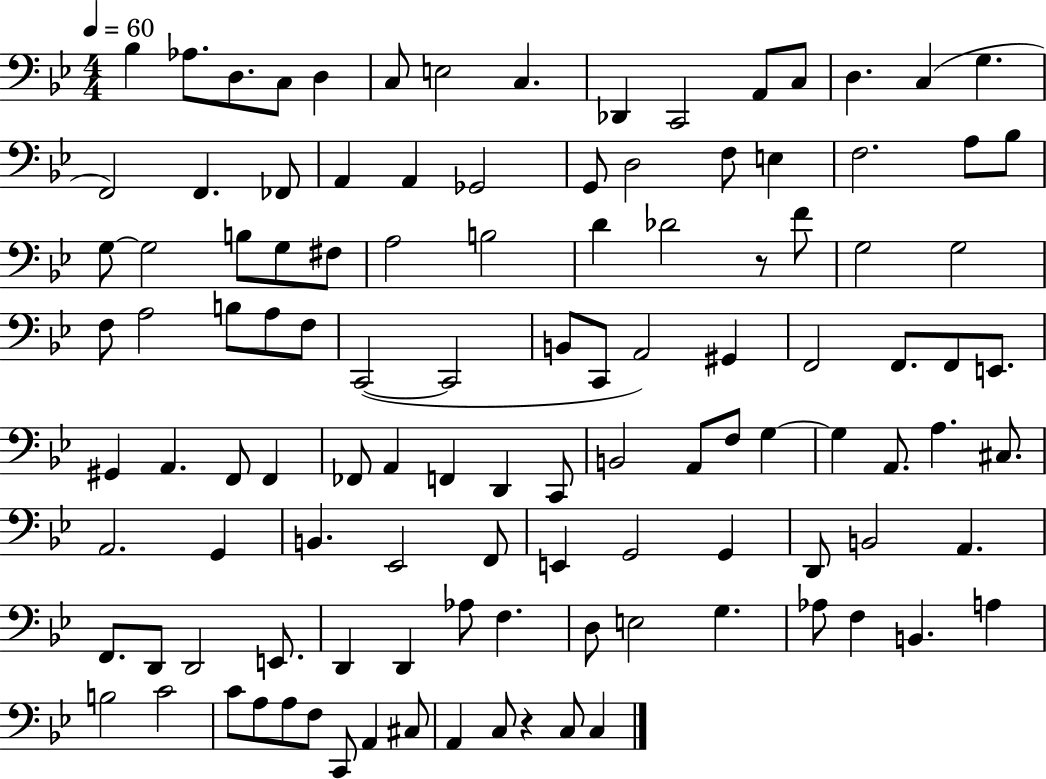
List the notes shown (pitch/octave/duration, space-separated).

Bb3/q Ab3/e. D3/e. C3/e D3/q C3/e E3/h C3/q. Db2/q C2/h A2/e C3/e D3/q. C3/q G3/q. F2/h F2/q. Fb2/e A2/q A2/q Gb2/h G2/e D3/h F3/e E3/q F3/h. A3/e Bb3/e G3/e G3/h B3/e G3/e F#3/e A3/h B3/h D4/q Db4/h R/e F4/e G3/h G3/h F3/e A3/h B3/e A3/e F3/e C2/h C2/h B2/e C2/e A2/h G#2/q F2/h F2/e. F2/e E2/e. G#2/q A2/q. F2/e F2/q Fb2/e A2/q F2/q D2/q C2/e B2/h A2/e F3/e G3/q G3/q A2/e. A3/q. C#3/e. A2/h. G2/q B2/q. Eb2/h F2/e E2/q G2/h G2/q D2/e B2/h A2/q. F2/e. D2/e D2/h E2/e. D2/q D2/q Ab3/e F3/q. D3/e E3/h G3/q. Ab3/e F3/q B2/q. A3/q B3/h C4/h C4/e A3/e A3/e F3/e C2/e A2/q C#3/e A2/q C3/e R/q C3/e C3/q